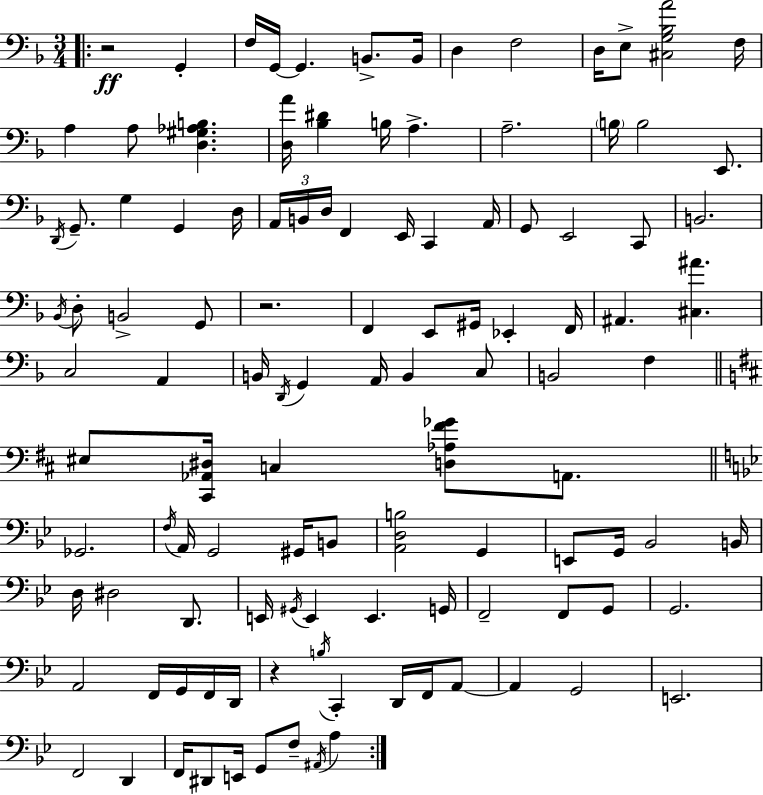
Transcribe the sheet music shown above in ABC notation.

X:1
T:
M:3/4
L:1/8
K:F clef=bass
|: !ff!z4 .G,,2 | F,/2 G,,/2- G,,3 !accent!=B,,3/2 =B,,/2 | D,2 F,4 | D,/2 !accent!E, [^C,G,B,A]4 F,/2 |
A,2 A, [D,^G,_A,=B,]3 | [D,A]/2 [B,^D]2 =B,/2 !accent!A,3 | !tenuto!A,6 | =B,/2 =B,4 E,,3/2 |
{/D,,/2} !tenuto!G,,3/2 G,2 G,,2 D,/2 | (3A,,/2 =B,,/2 D,/2 F,,2 E,,/2 C,,2 A,,/2 | G,, E,,4 C,, | =B,,6 |
{/B,,/2} .D, !accent!=B,,4 G,, | z6 | F,,2 E,, ^G,,/2 ._E,,2 F,,/2 | ^A,,3 [^C,^A]3 |
C,4 A,,2 | =B,,/2 {/D,,/2} G,,2 A,,/2 =B,,2 C, | =B,,4 F,2 ||
K:Bm clef=bass
^E, [C,,_A,,^D,]/2 =C,2 [=D,_A,F_G] =A,,3/2 ||
K:Bb clef=bass
_G,,6 | {/F,/2} A,,/2 G,,4 ^G,,/2 =B,, | [A,,D,=B,]4 G,,2 | =E,, G,,/2 B,,4 =B,,/2 |
D,/2 ^D,4 =D,,3/2 | =E,,/2 {/^G,,/2} =E,,2 =E,,3 =G,,/2 | !tenuto!F,,4 F,, G,, | G,,6 |
A,,4 F,,/2 G,,/2 F,,/2 D,,/2 | z2 {/=B,/2} .C,,2 D,,/2 F,,/2 A,,- | A,,2 G,,4 | =E,,6 |
F,,4 D,,2 | F,,/2 ^D,, =E,,/2 G,, !tenuto!F, {/^A,,/2} =A,2 :|